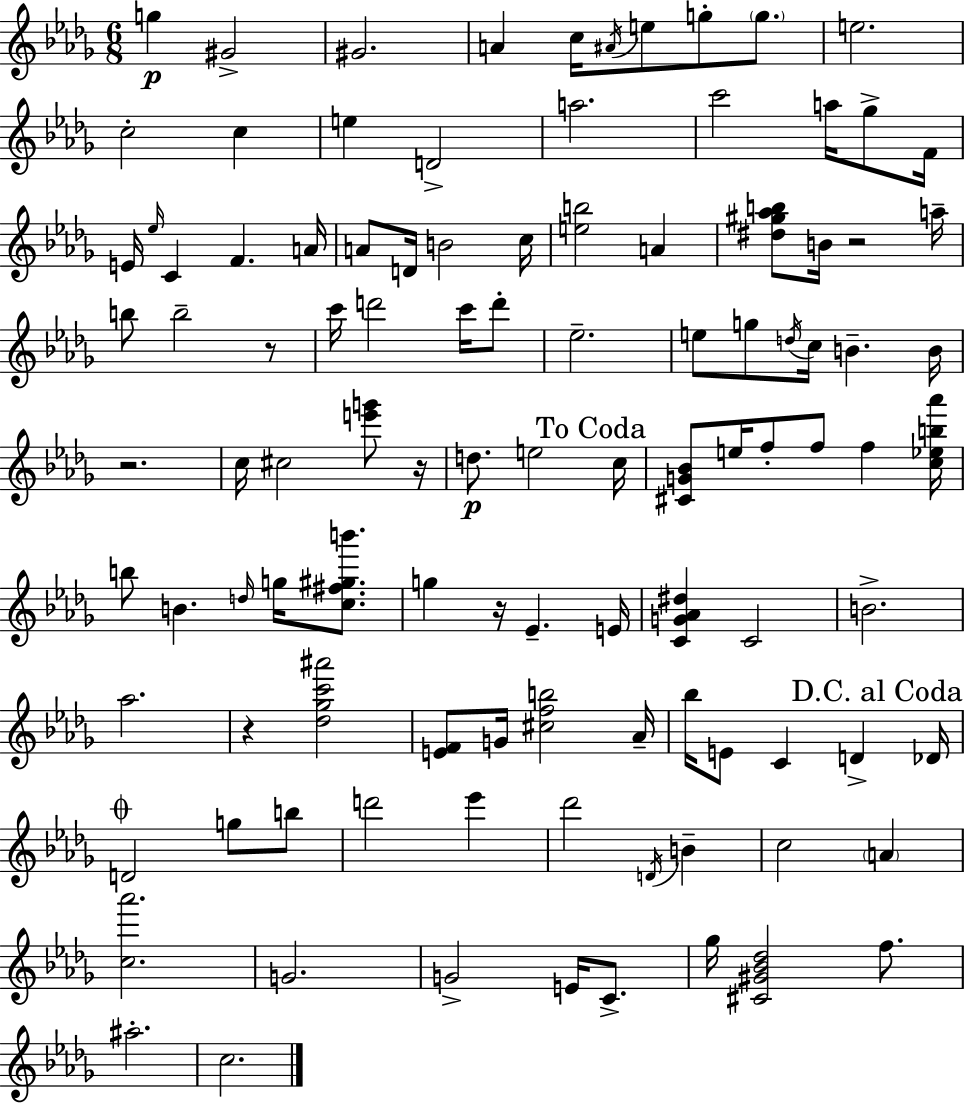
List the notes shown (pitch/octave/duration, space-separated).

G5/q G#4/h G#4/h. A4/q C5/s {A#4/s} E5/e G5/e G5/e. E5/h. C5/h C5/q E5/q D4/h A5/h. C6/h A5/s Gb5/e F4/s E4/s {Eb5/s} C4/q F4/q. A4/s A4/e D4/s B4/h C5/s [E5,B5]/h A4/q [D#5,G#5,Ab5,B5]/e B4/s R/h A5/s B5/e B5/h R/e C6/s D6/h C6/s D6/e Eb5/h. E5/e G5/e {D5/s} C5/s B4/q. B4/s R/h. C5/s C#5/h [E6,G6]/e R/s D5/e. E5/h C5/s [C#4,G4,Bb4]/e E5/s F5/e F5/e F5/q [C5,Eb5,B5,Ab6]/s B5/e B4/q. {D5/s} G5/s [C5,F#5,G#5,B6]/e. G5/q R/s Eb4/q. E4/s [C4,G4,Ab4,D#5]/q C4/h B4/h. Ab5/h. R/q [Db5,Gb5,C6,A#6]/h [E4,F4]/e G4/s [C#5,F5,B5]/h Ab4/s Bb5/s E4/e C4/q D4/q Db4/s D4/h G5/e B5/e D6/h Eb6/q Db6/h {D4/s} B4/q C5/h A4/q [C5,Ab6]/h. G4/h. G4/h E4/s C4/e. Gb5/s [C#4,G#4,Bb4,Db5]/h F5/e. A#5/h. C5/h.